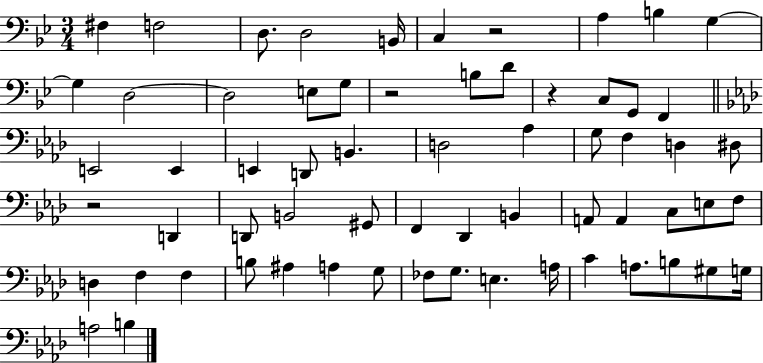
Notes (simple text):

F#3/q F3/h D3/e. D3/h B2/s C3/q R/h A3/q B3/q G3/q G3/q D3/h D3/h E3/e G3/e R/h B3/e D4/e R/q C3/e G2/e F2/q E2/h E2/q E2/q D2/e B2/q. D3/h Ab3/q G3/e F3/q D3/q D#3/e R/h D2/q D2/e B2/h G#2/e F2/q Db2/q B2/q A2/e A2/q C3/e E3/e F3/e D3/q F3/q F3/q B3/e A#3/q A3/q G3/e Fb3/e G3/e. E3/q. A3/s C4/q A3/e. B3/e G#3/e G3/s A3/h B3/q